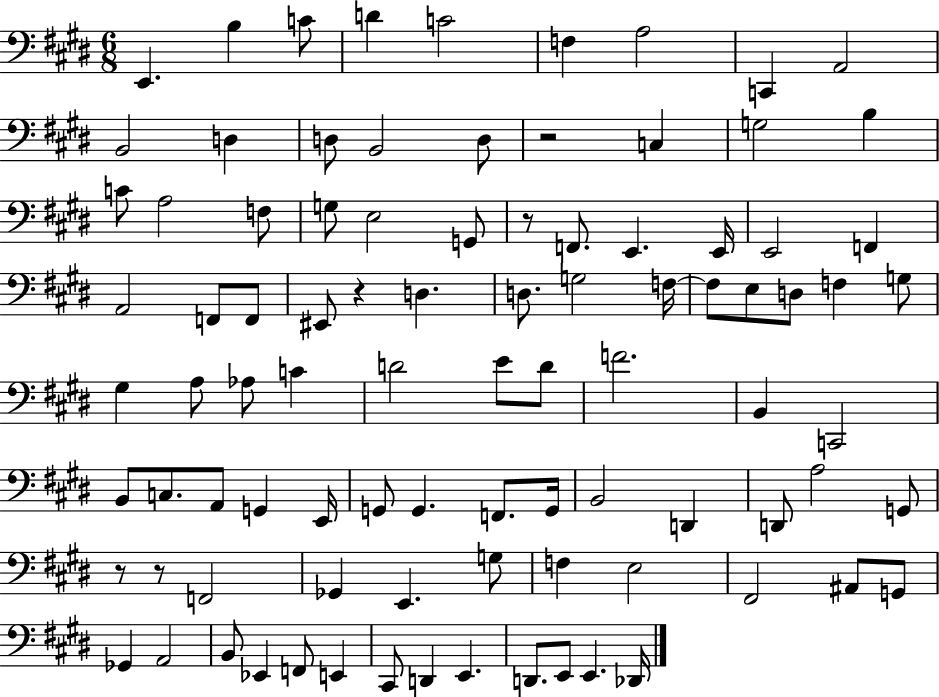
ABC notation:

X:1
T:
M:6/8
L:1/8
K:E clef=bass
E,,3 B,2 =C | =D2 =C4 | =F,2 A,4 | =C,,2 A,,4 |
B,,4 =D,2 | =D, B,,4 =D, | z4 =C,2 | =G,4 B,2 |
=C A,4 =F, | =G, E,4 =G,, | z =F,,3/2 E,,3 E,,/2 | E,,4 =F,,2 |
A,,4 =F,, =F,, | ^E,, z2 =D,3 | =D,3/2 =G,4 =F,/2- | =F, E, =D, =F,2 =G, |
G,2 A, _A, =C2 | =D4 E =D | =F6 | B,,2 =C,,4 |
B,, =C,3/2 A,, =G,,2 E,,/2 | =G,, =G,,3 =F,,3/2 =G,,/2 | B,,4 =D,,2 | =D,, A,4 =G,, |
z z =F,,4 | _G,,2 E,,3 =G, | =F,2 E,4 | F,,4 ^A,, =G,, |
_G,,2 A,,4 | B,, _E,,2 =F,, =E,,2 | C,, =D,,2 E,,3 | =D,,3/2 E,, E,,3 _D,,/2 |]